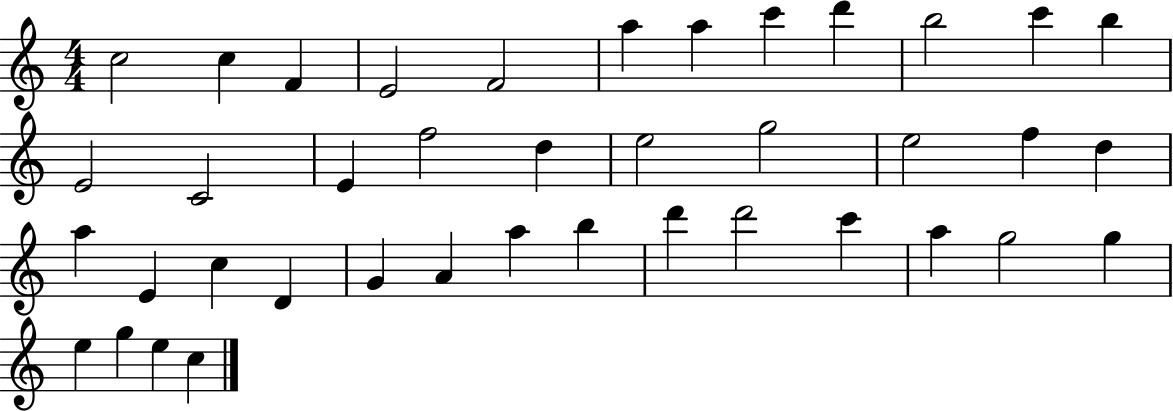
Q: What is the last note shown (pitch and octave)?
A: C5